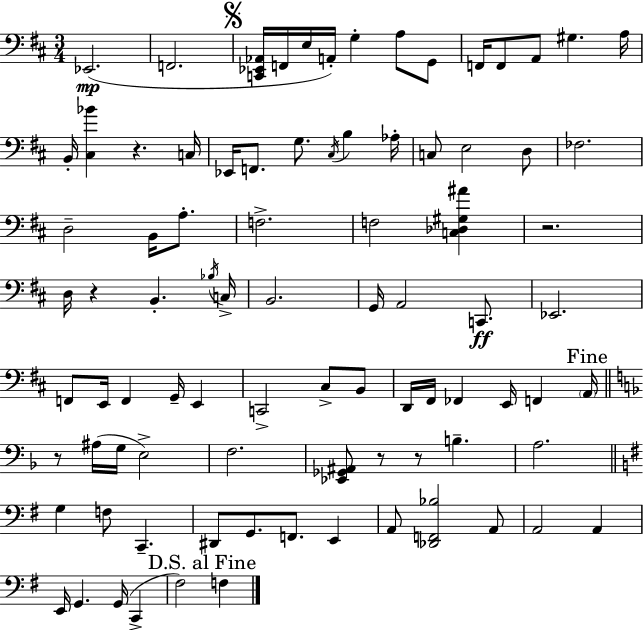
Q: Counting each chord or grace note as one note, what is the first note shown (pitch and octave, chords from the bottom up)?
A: Eb2